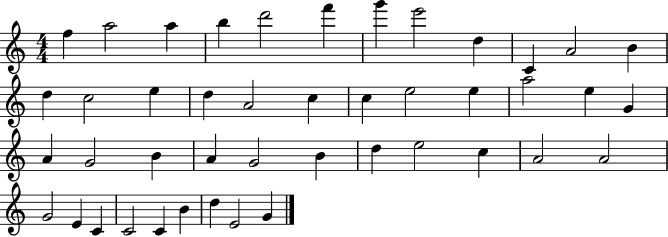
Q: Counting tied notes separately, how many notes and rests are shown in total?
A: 44